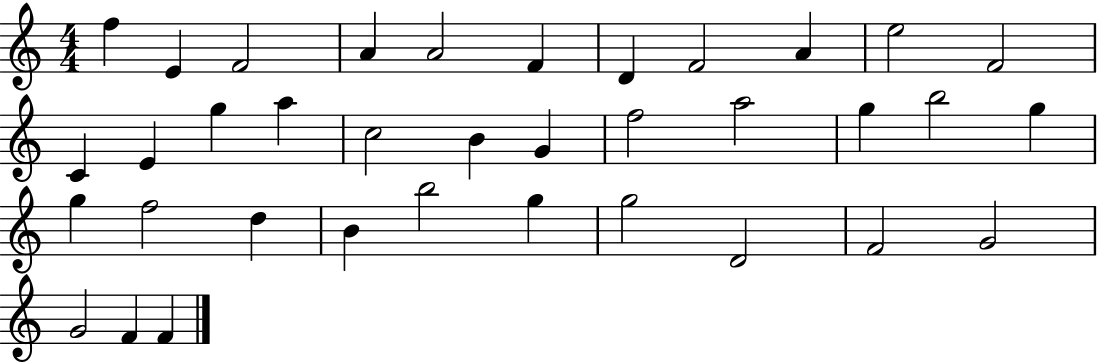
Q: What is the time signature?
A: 4/4